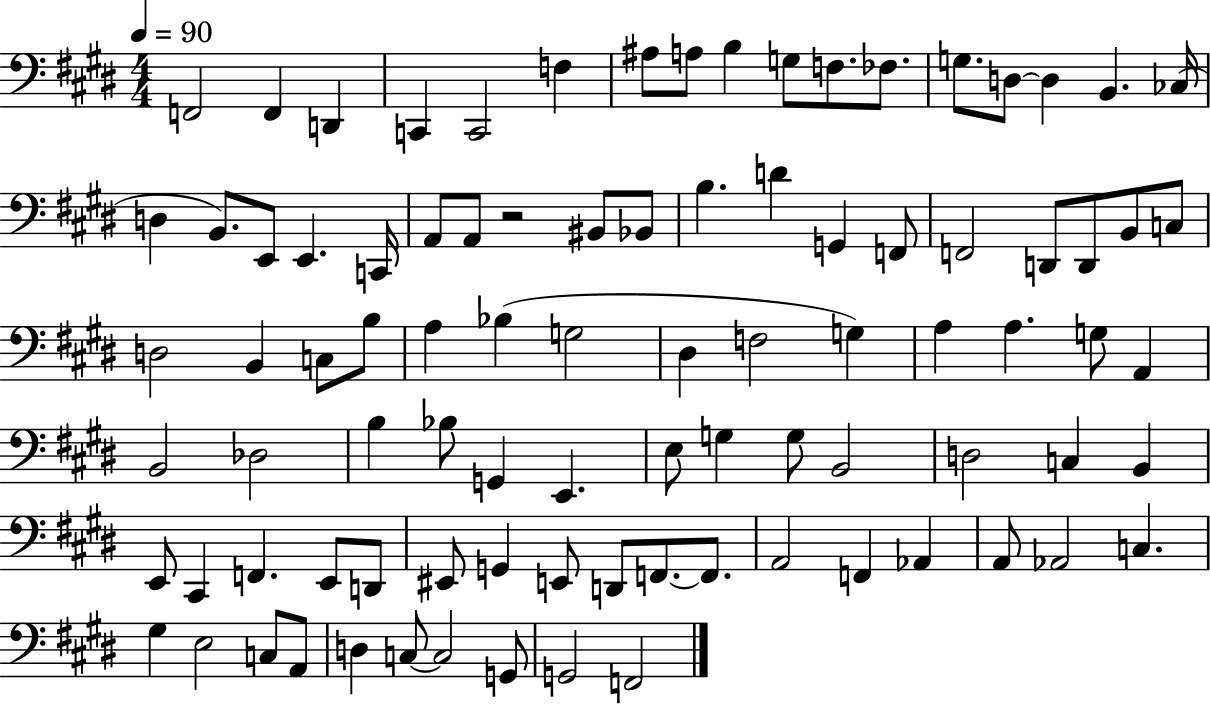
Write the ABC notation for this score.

X:1
T:
M:4/4
L:1/8
Q:1/4=90
K:E clef=bass
=F,,4 =F,,2 =D,,2 | =C,,2 =C,,4 =F,2 | ^A, =A, B,2 =G, =F,3/2 _F,3/2 | =G,3/2 =D,- =D,2 B,,3 (_C,/2 |
=D,2 B,,3/2) E,, E,,3 =C,,/2 | A,, A,, z4 ^B,, _B,, | B,3 =D2 =G,,2 =F,, | =F,,4 =D,, =D,, B,, =C, |
=D,4 B,,2 =C, B, | A,2 (_B,2 =G,4 | D,2 =F,4 =G,2) | A,2 A,3 =G, A,,2 |
B,,4 _D,4 | B,2 _B, =G,,2 E,,3 | E, =G,2 =G, B,,4 | =D,4 =C,2 B,,2 |
E,, C,,2 =F,,3 E,, =D,, | ^E,, =G,,2 =E,, =D,, =F,,3/2- =F,,3/2 | A,,4 =F,,2 _A,,2 | A,, _A,,4 =C,3 |
G,2 E,4 =C, A,, | =D,2 =C,- =C,4 =G,, | =G,,4 =F,,4 |]